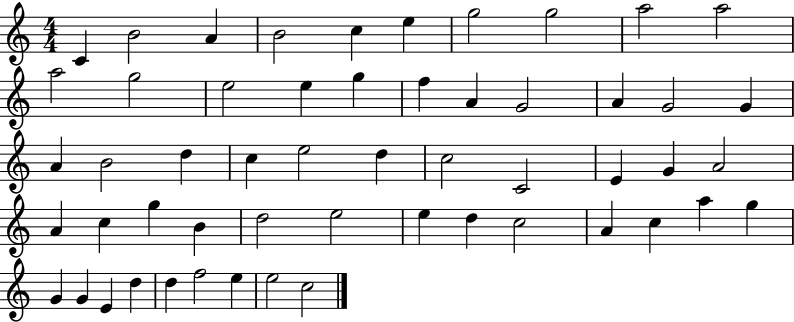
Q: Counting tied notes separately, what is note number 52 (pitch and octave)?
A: E5